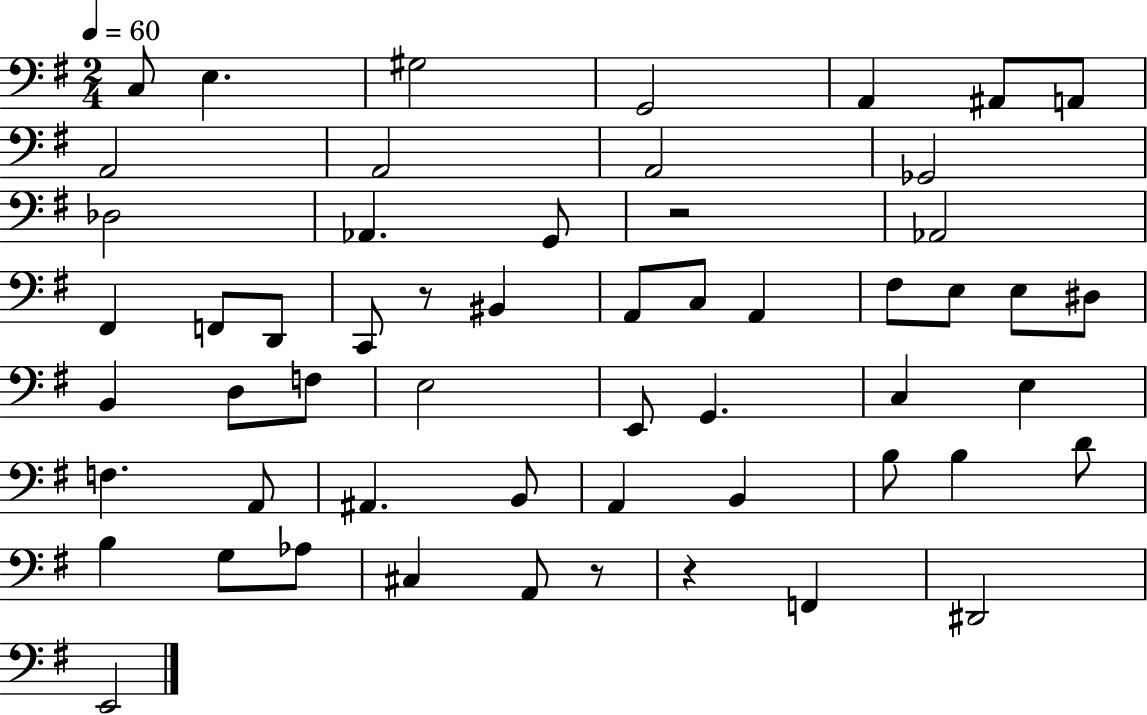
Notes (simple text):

C3/e E3/q. G#3/h G2/h A2/q A#2/e A2/e A2/h A2/h A2/h Gb2/h Db3/h Ab2/q. G2/e R/h Ab2/h F#2/q F2/e D2/e C2/e R/e B#2/q A2/e C3/e A2/q F#3/e E3/e E3/e D#3/e B2/q D3/e F3/e E3/h E2/e G2/q. C3/q E3/q F3/q. A2/e A#2/q. B2/e A2/q B2/q B3/e B3/q D4/e B3/q G3/e Ab3/e C#3/q A2/e R/e R/q F2/q D#2/h E2/h